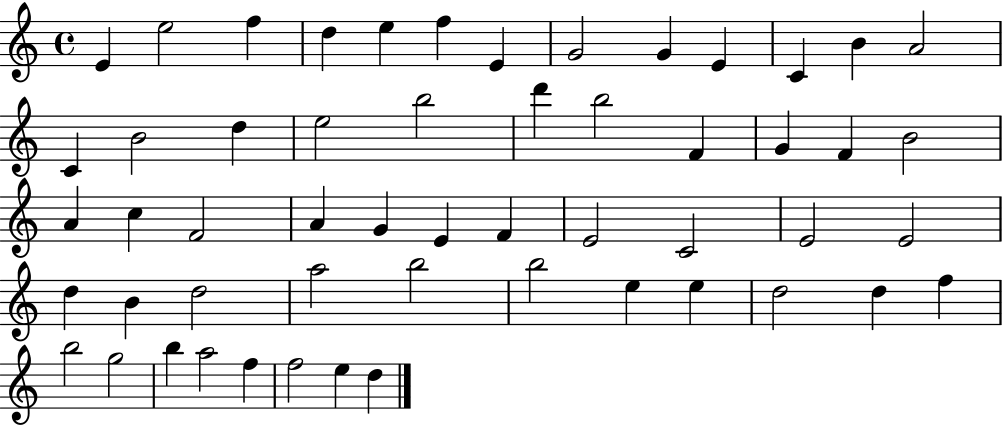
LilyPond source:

{
  \clef treble
  \time 4/4
  \defaultTimeSignature
  \key c \major
  e'4 e''2 f''4 | d''4 e''4 f''4 e'4 | g'2 g'4 e'4 | c'4 b'4 a'2 | \break c'4 b'2 d''4 | e''2 b''2 | d'''4 b''2 f'4 | g'4 f'4 b'2 | \break a'4 c''4 f'2 | a'4 g'4 e'4 f'4 | e'2 c'2 | e'2 e'2 | \break d''4 b'4 d''2 | a''2 b''2 | b''2 e''4 e''4 | d''2 d''4 f''4 | \break b''2 g''2 | b''4 a''2 f''4 | f''2 e''4 d''4 | \bar "|."
}